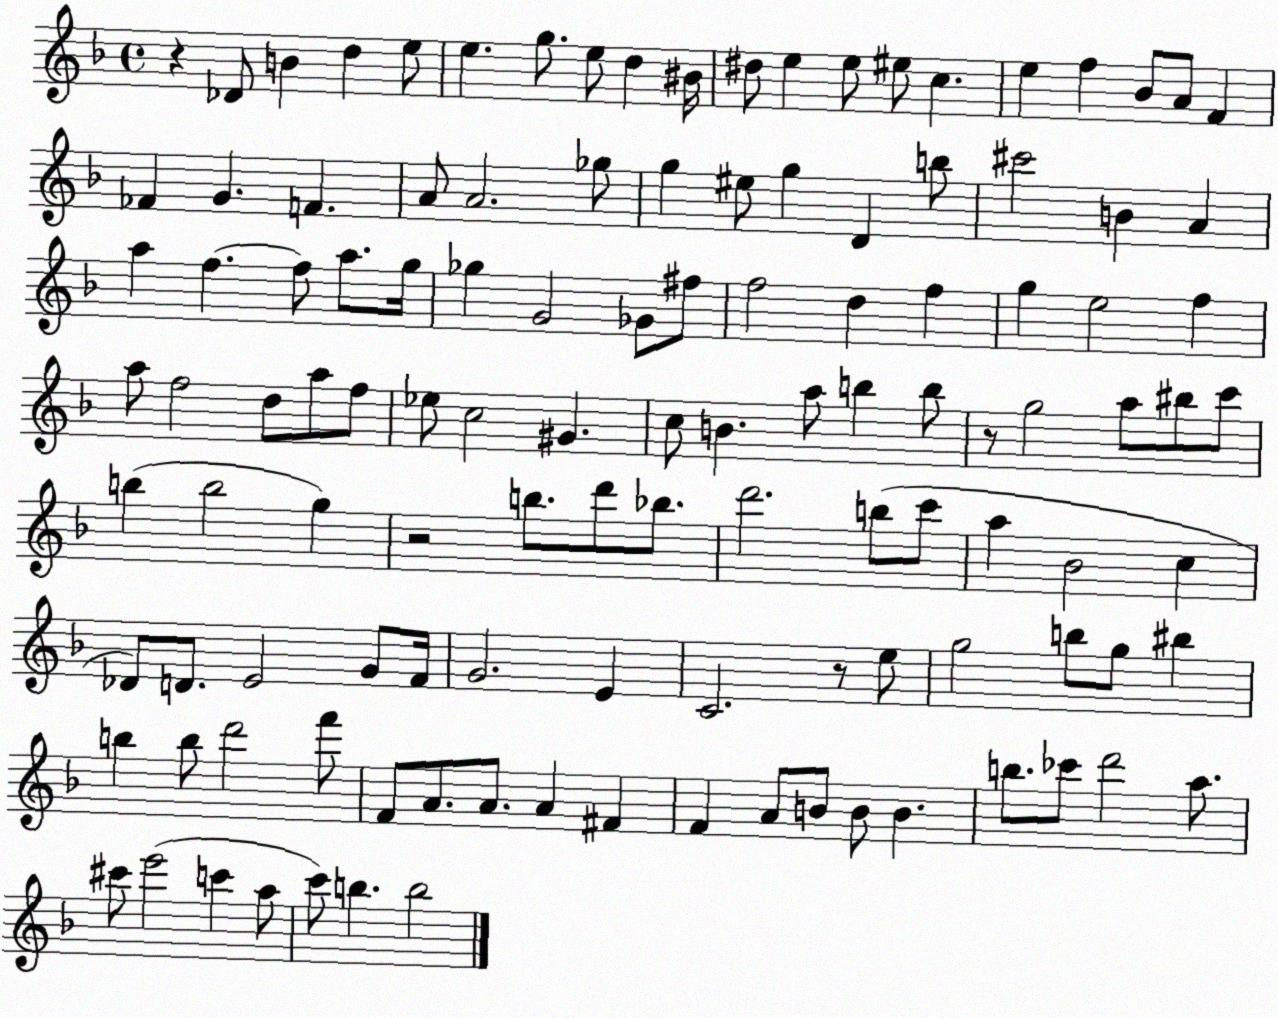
X:1
T:
M:C
L:1/8
K:F
z2 _D =B2 =d2 e | e3 g3/2 e d2 ^B/2 | ^d e2 e ^e c3 | e2 f2 B A F2 |
_F2 G3 =F3 | A A6 _g | g2 ^e g2 D2 =b | ^c'4 =B2 A2 |
a2 f3- f a3/2 g/2 | _g2 =G4 _G ^f | f4 d2 f2 | g2 e4 f2 |
a f4 d a f | _e c4 ^G3 | c =B3 a =b2 =b | z g4 a ^b c' |
(=b2 =b4 g2) | z4 =b3/2 d' _b3/2 | d'6 (=b c' | a2 B4 c2 |
_D) =D3/2 E4 G F/2 | G6 E2 | C6 z e | g4 =b g ^b2 |
=b2 =b d'4 f' | F A3/2 A3/2 A2 ^F2 | F2 A =B =B =B3 | =b3/2 _c' d'4 a3/2 |
^c' (e'4 =c'2 a | c') =b3 =b4 |]